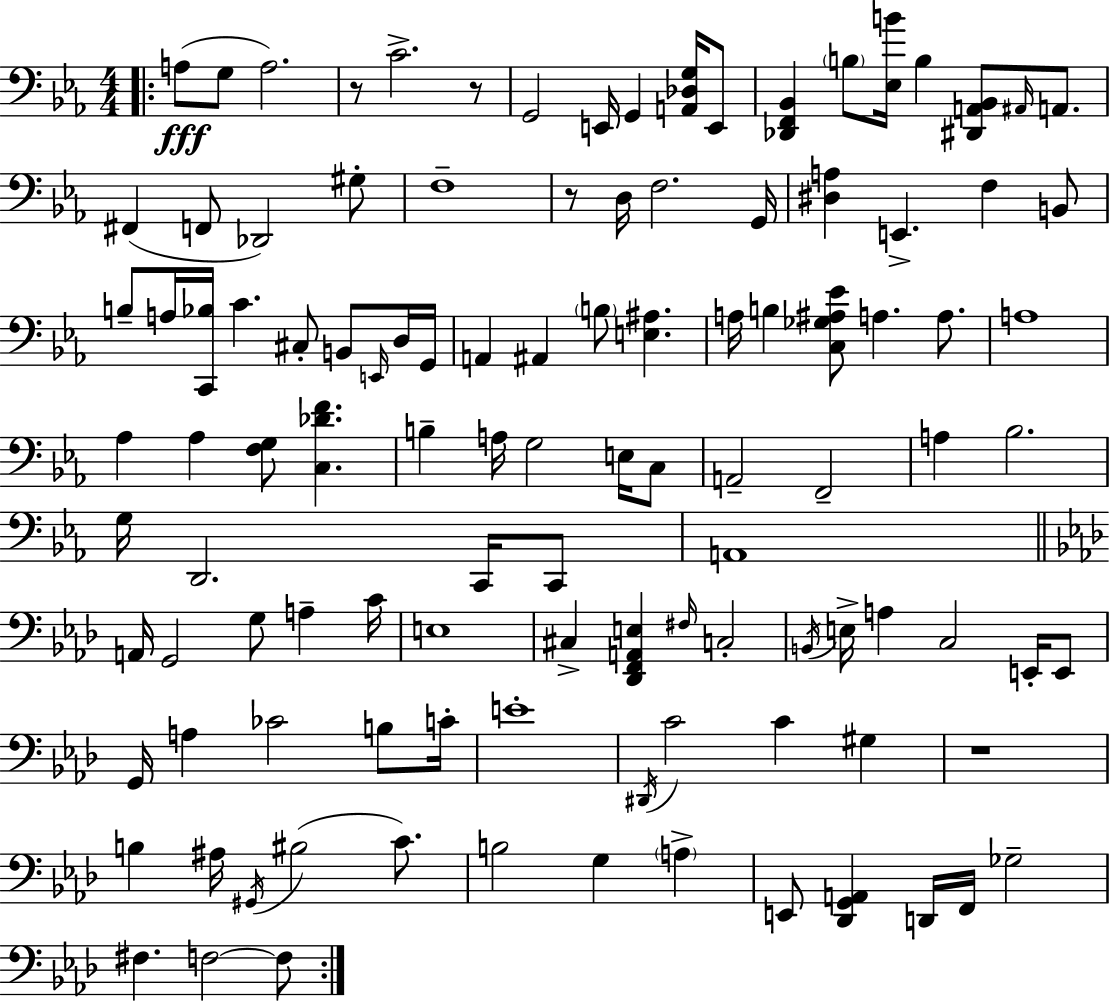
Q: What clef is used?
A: bass